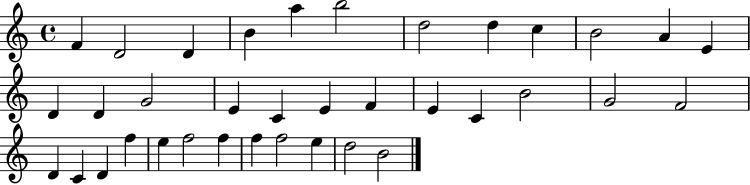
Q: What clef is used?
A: treble